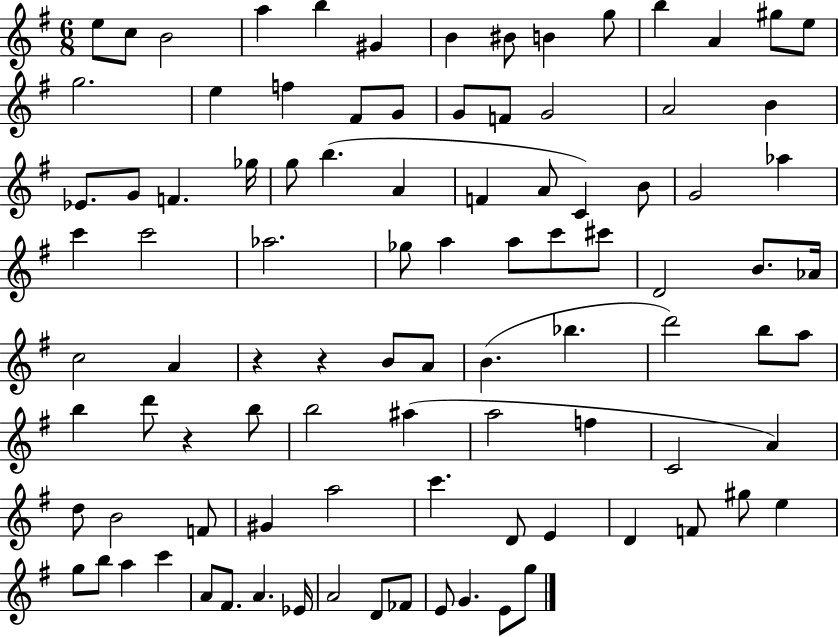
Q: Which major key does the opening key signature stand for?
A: G major